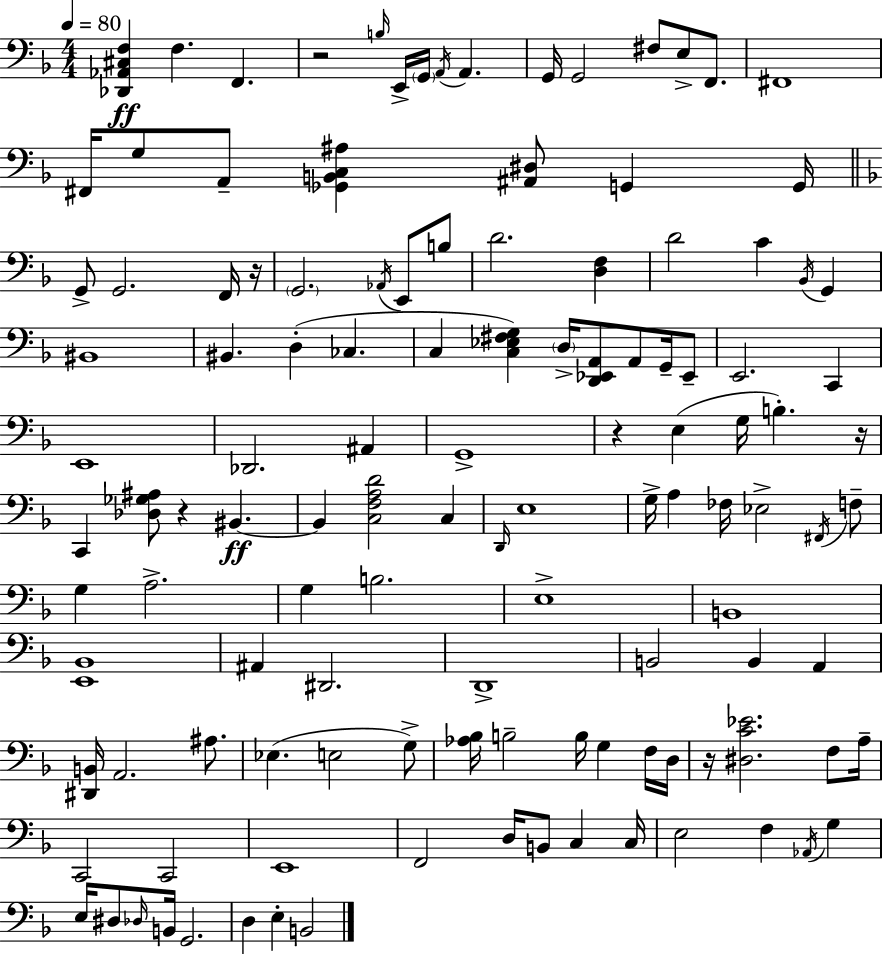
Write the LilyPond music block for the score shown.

{
  \clef bass
  \numericTimeSignature
  \time 4/4
  \key d \minor
  \tempo 4 = 80
  <des, aes, cis f>4\ff f4. f,4. | r2 \grace { b16 } e,16-> \parenthesize g,16 \acciaccatura { a,16 } a,4. | g,16 g,2 fis8 e8-> f,8. | fis,1 | \break fis,16 g8 a,8-- <ges, b, c ais>4 <ais, dis>8 g,4 g,16 | \bar "||" \break \key d \minor g,8-> g,2. f,16 r16 | \parenthesize g,2. \acciaccatura { aes,16 } e,8 b8 | d'2. <d f>4 | d'2 c'4 \acciaccatura { bes,16 } g,4 | \break bis,1 | bis,4. d4-.( ces4. | c4 <c ees fis g>4) \parenthesize d16-> <d, ees, a,>8 a,8 g,16-- ees,8-- | e,2. c,4 | \break e,1 | des,2. ais,4 | g,1-> | r4 e4( g16 b4.-.) r16 | \break c,4 <des ges ais>8 r4 bis,4.~\ff | bis,4 <c f a d'>2 c4 | \grace { d,16 } e1 | g16-> a4 fes16 ees2-> \acciaccatura { fis,16 } f8-- | \break g4 a2.-> | g4 b2. | e1-> | b,1 | \break <e, bes,>1 | ais,4 dis,2. | d,1-> | b,2 b,4 a,4 | \break <dis, b,>16 a,2. ais8. | ees4.( e2 g8->) | <aes bes>16 b2-- b16 g4 f16 d16 | r16 <dis c' ees'>2. f8 a16-- | \break c,2 c,2 | e,1 | f,2 d16 b,8 c4 c16 | e2 f4 \acciaccatura { aes,16 } g4 | \break e16 dis8 \grace { des16 } b,16 g,2. | d4 e4-. b,2 | \bar "|."
}